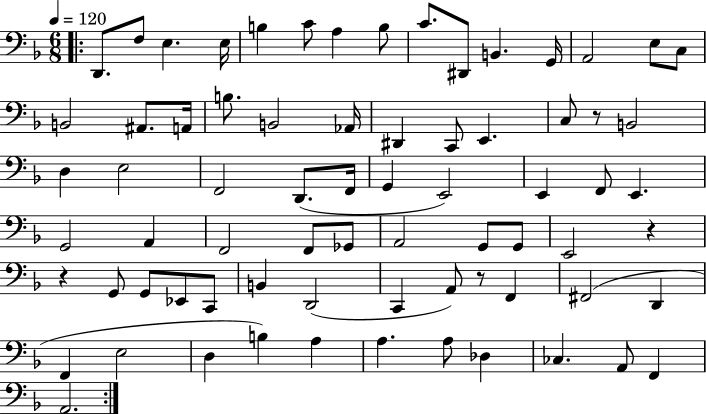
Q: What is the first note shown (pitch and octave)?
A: D2